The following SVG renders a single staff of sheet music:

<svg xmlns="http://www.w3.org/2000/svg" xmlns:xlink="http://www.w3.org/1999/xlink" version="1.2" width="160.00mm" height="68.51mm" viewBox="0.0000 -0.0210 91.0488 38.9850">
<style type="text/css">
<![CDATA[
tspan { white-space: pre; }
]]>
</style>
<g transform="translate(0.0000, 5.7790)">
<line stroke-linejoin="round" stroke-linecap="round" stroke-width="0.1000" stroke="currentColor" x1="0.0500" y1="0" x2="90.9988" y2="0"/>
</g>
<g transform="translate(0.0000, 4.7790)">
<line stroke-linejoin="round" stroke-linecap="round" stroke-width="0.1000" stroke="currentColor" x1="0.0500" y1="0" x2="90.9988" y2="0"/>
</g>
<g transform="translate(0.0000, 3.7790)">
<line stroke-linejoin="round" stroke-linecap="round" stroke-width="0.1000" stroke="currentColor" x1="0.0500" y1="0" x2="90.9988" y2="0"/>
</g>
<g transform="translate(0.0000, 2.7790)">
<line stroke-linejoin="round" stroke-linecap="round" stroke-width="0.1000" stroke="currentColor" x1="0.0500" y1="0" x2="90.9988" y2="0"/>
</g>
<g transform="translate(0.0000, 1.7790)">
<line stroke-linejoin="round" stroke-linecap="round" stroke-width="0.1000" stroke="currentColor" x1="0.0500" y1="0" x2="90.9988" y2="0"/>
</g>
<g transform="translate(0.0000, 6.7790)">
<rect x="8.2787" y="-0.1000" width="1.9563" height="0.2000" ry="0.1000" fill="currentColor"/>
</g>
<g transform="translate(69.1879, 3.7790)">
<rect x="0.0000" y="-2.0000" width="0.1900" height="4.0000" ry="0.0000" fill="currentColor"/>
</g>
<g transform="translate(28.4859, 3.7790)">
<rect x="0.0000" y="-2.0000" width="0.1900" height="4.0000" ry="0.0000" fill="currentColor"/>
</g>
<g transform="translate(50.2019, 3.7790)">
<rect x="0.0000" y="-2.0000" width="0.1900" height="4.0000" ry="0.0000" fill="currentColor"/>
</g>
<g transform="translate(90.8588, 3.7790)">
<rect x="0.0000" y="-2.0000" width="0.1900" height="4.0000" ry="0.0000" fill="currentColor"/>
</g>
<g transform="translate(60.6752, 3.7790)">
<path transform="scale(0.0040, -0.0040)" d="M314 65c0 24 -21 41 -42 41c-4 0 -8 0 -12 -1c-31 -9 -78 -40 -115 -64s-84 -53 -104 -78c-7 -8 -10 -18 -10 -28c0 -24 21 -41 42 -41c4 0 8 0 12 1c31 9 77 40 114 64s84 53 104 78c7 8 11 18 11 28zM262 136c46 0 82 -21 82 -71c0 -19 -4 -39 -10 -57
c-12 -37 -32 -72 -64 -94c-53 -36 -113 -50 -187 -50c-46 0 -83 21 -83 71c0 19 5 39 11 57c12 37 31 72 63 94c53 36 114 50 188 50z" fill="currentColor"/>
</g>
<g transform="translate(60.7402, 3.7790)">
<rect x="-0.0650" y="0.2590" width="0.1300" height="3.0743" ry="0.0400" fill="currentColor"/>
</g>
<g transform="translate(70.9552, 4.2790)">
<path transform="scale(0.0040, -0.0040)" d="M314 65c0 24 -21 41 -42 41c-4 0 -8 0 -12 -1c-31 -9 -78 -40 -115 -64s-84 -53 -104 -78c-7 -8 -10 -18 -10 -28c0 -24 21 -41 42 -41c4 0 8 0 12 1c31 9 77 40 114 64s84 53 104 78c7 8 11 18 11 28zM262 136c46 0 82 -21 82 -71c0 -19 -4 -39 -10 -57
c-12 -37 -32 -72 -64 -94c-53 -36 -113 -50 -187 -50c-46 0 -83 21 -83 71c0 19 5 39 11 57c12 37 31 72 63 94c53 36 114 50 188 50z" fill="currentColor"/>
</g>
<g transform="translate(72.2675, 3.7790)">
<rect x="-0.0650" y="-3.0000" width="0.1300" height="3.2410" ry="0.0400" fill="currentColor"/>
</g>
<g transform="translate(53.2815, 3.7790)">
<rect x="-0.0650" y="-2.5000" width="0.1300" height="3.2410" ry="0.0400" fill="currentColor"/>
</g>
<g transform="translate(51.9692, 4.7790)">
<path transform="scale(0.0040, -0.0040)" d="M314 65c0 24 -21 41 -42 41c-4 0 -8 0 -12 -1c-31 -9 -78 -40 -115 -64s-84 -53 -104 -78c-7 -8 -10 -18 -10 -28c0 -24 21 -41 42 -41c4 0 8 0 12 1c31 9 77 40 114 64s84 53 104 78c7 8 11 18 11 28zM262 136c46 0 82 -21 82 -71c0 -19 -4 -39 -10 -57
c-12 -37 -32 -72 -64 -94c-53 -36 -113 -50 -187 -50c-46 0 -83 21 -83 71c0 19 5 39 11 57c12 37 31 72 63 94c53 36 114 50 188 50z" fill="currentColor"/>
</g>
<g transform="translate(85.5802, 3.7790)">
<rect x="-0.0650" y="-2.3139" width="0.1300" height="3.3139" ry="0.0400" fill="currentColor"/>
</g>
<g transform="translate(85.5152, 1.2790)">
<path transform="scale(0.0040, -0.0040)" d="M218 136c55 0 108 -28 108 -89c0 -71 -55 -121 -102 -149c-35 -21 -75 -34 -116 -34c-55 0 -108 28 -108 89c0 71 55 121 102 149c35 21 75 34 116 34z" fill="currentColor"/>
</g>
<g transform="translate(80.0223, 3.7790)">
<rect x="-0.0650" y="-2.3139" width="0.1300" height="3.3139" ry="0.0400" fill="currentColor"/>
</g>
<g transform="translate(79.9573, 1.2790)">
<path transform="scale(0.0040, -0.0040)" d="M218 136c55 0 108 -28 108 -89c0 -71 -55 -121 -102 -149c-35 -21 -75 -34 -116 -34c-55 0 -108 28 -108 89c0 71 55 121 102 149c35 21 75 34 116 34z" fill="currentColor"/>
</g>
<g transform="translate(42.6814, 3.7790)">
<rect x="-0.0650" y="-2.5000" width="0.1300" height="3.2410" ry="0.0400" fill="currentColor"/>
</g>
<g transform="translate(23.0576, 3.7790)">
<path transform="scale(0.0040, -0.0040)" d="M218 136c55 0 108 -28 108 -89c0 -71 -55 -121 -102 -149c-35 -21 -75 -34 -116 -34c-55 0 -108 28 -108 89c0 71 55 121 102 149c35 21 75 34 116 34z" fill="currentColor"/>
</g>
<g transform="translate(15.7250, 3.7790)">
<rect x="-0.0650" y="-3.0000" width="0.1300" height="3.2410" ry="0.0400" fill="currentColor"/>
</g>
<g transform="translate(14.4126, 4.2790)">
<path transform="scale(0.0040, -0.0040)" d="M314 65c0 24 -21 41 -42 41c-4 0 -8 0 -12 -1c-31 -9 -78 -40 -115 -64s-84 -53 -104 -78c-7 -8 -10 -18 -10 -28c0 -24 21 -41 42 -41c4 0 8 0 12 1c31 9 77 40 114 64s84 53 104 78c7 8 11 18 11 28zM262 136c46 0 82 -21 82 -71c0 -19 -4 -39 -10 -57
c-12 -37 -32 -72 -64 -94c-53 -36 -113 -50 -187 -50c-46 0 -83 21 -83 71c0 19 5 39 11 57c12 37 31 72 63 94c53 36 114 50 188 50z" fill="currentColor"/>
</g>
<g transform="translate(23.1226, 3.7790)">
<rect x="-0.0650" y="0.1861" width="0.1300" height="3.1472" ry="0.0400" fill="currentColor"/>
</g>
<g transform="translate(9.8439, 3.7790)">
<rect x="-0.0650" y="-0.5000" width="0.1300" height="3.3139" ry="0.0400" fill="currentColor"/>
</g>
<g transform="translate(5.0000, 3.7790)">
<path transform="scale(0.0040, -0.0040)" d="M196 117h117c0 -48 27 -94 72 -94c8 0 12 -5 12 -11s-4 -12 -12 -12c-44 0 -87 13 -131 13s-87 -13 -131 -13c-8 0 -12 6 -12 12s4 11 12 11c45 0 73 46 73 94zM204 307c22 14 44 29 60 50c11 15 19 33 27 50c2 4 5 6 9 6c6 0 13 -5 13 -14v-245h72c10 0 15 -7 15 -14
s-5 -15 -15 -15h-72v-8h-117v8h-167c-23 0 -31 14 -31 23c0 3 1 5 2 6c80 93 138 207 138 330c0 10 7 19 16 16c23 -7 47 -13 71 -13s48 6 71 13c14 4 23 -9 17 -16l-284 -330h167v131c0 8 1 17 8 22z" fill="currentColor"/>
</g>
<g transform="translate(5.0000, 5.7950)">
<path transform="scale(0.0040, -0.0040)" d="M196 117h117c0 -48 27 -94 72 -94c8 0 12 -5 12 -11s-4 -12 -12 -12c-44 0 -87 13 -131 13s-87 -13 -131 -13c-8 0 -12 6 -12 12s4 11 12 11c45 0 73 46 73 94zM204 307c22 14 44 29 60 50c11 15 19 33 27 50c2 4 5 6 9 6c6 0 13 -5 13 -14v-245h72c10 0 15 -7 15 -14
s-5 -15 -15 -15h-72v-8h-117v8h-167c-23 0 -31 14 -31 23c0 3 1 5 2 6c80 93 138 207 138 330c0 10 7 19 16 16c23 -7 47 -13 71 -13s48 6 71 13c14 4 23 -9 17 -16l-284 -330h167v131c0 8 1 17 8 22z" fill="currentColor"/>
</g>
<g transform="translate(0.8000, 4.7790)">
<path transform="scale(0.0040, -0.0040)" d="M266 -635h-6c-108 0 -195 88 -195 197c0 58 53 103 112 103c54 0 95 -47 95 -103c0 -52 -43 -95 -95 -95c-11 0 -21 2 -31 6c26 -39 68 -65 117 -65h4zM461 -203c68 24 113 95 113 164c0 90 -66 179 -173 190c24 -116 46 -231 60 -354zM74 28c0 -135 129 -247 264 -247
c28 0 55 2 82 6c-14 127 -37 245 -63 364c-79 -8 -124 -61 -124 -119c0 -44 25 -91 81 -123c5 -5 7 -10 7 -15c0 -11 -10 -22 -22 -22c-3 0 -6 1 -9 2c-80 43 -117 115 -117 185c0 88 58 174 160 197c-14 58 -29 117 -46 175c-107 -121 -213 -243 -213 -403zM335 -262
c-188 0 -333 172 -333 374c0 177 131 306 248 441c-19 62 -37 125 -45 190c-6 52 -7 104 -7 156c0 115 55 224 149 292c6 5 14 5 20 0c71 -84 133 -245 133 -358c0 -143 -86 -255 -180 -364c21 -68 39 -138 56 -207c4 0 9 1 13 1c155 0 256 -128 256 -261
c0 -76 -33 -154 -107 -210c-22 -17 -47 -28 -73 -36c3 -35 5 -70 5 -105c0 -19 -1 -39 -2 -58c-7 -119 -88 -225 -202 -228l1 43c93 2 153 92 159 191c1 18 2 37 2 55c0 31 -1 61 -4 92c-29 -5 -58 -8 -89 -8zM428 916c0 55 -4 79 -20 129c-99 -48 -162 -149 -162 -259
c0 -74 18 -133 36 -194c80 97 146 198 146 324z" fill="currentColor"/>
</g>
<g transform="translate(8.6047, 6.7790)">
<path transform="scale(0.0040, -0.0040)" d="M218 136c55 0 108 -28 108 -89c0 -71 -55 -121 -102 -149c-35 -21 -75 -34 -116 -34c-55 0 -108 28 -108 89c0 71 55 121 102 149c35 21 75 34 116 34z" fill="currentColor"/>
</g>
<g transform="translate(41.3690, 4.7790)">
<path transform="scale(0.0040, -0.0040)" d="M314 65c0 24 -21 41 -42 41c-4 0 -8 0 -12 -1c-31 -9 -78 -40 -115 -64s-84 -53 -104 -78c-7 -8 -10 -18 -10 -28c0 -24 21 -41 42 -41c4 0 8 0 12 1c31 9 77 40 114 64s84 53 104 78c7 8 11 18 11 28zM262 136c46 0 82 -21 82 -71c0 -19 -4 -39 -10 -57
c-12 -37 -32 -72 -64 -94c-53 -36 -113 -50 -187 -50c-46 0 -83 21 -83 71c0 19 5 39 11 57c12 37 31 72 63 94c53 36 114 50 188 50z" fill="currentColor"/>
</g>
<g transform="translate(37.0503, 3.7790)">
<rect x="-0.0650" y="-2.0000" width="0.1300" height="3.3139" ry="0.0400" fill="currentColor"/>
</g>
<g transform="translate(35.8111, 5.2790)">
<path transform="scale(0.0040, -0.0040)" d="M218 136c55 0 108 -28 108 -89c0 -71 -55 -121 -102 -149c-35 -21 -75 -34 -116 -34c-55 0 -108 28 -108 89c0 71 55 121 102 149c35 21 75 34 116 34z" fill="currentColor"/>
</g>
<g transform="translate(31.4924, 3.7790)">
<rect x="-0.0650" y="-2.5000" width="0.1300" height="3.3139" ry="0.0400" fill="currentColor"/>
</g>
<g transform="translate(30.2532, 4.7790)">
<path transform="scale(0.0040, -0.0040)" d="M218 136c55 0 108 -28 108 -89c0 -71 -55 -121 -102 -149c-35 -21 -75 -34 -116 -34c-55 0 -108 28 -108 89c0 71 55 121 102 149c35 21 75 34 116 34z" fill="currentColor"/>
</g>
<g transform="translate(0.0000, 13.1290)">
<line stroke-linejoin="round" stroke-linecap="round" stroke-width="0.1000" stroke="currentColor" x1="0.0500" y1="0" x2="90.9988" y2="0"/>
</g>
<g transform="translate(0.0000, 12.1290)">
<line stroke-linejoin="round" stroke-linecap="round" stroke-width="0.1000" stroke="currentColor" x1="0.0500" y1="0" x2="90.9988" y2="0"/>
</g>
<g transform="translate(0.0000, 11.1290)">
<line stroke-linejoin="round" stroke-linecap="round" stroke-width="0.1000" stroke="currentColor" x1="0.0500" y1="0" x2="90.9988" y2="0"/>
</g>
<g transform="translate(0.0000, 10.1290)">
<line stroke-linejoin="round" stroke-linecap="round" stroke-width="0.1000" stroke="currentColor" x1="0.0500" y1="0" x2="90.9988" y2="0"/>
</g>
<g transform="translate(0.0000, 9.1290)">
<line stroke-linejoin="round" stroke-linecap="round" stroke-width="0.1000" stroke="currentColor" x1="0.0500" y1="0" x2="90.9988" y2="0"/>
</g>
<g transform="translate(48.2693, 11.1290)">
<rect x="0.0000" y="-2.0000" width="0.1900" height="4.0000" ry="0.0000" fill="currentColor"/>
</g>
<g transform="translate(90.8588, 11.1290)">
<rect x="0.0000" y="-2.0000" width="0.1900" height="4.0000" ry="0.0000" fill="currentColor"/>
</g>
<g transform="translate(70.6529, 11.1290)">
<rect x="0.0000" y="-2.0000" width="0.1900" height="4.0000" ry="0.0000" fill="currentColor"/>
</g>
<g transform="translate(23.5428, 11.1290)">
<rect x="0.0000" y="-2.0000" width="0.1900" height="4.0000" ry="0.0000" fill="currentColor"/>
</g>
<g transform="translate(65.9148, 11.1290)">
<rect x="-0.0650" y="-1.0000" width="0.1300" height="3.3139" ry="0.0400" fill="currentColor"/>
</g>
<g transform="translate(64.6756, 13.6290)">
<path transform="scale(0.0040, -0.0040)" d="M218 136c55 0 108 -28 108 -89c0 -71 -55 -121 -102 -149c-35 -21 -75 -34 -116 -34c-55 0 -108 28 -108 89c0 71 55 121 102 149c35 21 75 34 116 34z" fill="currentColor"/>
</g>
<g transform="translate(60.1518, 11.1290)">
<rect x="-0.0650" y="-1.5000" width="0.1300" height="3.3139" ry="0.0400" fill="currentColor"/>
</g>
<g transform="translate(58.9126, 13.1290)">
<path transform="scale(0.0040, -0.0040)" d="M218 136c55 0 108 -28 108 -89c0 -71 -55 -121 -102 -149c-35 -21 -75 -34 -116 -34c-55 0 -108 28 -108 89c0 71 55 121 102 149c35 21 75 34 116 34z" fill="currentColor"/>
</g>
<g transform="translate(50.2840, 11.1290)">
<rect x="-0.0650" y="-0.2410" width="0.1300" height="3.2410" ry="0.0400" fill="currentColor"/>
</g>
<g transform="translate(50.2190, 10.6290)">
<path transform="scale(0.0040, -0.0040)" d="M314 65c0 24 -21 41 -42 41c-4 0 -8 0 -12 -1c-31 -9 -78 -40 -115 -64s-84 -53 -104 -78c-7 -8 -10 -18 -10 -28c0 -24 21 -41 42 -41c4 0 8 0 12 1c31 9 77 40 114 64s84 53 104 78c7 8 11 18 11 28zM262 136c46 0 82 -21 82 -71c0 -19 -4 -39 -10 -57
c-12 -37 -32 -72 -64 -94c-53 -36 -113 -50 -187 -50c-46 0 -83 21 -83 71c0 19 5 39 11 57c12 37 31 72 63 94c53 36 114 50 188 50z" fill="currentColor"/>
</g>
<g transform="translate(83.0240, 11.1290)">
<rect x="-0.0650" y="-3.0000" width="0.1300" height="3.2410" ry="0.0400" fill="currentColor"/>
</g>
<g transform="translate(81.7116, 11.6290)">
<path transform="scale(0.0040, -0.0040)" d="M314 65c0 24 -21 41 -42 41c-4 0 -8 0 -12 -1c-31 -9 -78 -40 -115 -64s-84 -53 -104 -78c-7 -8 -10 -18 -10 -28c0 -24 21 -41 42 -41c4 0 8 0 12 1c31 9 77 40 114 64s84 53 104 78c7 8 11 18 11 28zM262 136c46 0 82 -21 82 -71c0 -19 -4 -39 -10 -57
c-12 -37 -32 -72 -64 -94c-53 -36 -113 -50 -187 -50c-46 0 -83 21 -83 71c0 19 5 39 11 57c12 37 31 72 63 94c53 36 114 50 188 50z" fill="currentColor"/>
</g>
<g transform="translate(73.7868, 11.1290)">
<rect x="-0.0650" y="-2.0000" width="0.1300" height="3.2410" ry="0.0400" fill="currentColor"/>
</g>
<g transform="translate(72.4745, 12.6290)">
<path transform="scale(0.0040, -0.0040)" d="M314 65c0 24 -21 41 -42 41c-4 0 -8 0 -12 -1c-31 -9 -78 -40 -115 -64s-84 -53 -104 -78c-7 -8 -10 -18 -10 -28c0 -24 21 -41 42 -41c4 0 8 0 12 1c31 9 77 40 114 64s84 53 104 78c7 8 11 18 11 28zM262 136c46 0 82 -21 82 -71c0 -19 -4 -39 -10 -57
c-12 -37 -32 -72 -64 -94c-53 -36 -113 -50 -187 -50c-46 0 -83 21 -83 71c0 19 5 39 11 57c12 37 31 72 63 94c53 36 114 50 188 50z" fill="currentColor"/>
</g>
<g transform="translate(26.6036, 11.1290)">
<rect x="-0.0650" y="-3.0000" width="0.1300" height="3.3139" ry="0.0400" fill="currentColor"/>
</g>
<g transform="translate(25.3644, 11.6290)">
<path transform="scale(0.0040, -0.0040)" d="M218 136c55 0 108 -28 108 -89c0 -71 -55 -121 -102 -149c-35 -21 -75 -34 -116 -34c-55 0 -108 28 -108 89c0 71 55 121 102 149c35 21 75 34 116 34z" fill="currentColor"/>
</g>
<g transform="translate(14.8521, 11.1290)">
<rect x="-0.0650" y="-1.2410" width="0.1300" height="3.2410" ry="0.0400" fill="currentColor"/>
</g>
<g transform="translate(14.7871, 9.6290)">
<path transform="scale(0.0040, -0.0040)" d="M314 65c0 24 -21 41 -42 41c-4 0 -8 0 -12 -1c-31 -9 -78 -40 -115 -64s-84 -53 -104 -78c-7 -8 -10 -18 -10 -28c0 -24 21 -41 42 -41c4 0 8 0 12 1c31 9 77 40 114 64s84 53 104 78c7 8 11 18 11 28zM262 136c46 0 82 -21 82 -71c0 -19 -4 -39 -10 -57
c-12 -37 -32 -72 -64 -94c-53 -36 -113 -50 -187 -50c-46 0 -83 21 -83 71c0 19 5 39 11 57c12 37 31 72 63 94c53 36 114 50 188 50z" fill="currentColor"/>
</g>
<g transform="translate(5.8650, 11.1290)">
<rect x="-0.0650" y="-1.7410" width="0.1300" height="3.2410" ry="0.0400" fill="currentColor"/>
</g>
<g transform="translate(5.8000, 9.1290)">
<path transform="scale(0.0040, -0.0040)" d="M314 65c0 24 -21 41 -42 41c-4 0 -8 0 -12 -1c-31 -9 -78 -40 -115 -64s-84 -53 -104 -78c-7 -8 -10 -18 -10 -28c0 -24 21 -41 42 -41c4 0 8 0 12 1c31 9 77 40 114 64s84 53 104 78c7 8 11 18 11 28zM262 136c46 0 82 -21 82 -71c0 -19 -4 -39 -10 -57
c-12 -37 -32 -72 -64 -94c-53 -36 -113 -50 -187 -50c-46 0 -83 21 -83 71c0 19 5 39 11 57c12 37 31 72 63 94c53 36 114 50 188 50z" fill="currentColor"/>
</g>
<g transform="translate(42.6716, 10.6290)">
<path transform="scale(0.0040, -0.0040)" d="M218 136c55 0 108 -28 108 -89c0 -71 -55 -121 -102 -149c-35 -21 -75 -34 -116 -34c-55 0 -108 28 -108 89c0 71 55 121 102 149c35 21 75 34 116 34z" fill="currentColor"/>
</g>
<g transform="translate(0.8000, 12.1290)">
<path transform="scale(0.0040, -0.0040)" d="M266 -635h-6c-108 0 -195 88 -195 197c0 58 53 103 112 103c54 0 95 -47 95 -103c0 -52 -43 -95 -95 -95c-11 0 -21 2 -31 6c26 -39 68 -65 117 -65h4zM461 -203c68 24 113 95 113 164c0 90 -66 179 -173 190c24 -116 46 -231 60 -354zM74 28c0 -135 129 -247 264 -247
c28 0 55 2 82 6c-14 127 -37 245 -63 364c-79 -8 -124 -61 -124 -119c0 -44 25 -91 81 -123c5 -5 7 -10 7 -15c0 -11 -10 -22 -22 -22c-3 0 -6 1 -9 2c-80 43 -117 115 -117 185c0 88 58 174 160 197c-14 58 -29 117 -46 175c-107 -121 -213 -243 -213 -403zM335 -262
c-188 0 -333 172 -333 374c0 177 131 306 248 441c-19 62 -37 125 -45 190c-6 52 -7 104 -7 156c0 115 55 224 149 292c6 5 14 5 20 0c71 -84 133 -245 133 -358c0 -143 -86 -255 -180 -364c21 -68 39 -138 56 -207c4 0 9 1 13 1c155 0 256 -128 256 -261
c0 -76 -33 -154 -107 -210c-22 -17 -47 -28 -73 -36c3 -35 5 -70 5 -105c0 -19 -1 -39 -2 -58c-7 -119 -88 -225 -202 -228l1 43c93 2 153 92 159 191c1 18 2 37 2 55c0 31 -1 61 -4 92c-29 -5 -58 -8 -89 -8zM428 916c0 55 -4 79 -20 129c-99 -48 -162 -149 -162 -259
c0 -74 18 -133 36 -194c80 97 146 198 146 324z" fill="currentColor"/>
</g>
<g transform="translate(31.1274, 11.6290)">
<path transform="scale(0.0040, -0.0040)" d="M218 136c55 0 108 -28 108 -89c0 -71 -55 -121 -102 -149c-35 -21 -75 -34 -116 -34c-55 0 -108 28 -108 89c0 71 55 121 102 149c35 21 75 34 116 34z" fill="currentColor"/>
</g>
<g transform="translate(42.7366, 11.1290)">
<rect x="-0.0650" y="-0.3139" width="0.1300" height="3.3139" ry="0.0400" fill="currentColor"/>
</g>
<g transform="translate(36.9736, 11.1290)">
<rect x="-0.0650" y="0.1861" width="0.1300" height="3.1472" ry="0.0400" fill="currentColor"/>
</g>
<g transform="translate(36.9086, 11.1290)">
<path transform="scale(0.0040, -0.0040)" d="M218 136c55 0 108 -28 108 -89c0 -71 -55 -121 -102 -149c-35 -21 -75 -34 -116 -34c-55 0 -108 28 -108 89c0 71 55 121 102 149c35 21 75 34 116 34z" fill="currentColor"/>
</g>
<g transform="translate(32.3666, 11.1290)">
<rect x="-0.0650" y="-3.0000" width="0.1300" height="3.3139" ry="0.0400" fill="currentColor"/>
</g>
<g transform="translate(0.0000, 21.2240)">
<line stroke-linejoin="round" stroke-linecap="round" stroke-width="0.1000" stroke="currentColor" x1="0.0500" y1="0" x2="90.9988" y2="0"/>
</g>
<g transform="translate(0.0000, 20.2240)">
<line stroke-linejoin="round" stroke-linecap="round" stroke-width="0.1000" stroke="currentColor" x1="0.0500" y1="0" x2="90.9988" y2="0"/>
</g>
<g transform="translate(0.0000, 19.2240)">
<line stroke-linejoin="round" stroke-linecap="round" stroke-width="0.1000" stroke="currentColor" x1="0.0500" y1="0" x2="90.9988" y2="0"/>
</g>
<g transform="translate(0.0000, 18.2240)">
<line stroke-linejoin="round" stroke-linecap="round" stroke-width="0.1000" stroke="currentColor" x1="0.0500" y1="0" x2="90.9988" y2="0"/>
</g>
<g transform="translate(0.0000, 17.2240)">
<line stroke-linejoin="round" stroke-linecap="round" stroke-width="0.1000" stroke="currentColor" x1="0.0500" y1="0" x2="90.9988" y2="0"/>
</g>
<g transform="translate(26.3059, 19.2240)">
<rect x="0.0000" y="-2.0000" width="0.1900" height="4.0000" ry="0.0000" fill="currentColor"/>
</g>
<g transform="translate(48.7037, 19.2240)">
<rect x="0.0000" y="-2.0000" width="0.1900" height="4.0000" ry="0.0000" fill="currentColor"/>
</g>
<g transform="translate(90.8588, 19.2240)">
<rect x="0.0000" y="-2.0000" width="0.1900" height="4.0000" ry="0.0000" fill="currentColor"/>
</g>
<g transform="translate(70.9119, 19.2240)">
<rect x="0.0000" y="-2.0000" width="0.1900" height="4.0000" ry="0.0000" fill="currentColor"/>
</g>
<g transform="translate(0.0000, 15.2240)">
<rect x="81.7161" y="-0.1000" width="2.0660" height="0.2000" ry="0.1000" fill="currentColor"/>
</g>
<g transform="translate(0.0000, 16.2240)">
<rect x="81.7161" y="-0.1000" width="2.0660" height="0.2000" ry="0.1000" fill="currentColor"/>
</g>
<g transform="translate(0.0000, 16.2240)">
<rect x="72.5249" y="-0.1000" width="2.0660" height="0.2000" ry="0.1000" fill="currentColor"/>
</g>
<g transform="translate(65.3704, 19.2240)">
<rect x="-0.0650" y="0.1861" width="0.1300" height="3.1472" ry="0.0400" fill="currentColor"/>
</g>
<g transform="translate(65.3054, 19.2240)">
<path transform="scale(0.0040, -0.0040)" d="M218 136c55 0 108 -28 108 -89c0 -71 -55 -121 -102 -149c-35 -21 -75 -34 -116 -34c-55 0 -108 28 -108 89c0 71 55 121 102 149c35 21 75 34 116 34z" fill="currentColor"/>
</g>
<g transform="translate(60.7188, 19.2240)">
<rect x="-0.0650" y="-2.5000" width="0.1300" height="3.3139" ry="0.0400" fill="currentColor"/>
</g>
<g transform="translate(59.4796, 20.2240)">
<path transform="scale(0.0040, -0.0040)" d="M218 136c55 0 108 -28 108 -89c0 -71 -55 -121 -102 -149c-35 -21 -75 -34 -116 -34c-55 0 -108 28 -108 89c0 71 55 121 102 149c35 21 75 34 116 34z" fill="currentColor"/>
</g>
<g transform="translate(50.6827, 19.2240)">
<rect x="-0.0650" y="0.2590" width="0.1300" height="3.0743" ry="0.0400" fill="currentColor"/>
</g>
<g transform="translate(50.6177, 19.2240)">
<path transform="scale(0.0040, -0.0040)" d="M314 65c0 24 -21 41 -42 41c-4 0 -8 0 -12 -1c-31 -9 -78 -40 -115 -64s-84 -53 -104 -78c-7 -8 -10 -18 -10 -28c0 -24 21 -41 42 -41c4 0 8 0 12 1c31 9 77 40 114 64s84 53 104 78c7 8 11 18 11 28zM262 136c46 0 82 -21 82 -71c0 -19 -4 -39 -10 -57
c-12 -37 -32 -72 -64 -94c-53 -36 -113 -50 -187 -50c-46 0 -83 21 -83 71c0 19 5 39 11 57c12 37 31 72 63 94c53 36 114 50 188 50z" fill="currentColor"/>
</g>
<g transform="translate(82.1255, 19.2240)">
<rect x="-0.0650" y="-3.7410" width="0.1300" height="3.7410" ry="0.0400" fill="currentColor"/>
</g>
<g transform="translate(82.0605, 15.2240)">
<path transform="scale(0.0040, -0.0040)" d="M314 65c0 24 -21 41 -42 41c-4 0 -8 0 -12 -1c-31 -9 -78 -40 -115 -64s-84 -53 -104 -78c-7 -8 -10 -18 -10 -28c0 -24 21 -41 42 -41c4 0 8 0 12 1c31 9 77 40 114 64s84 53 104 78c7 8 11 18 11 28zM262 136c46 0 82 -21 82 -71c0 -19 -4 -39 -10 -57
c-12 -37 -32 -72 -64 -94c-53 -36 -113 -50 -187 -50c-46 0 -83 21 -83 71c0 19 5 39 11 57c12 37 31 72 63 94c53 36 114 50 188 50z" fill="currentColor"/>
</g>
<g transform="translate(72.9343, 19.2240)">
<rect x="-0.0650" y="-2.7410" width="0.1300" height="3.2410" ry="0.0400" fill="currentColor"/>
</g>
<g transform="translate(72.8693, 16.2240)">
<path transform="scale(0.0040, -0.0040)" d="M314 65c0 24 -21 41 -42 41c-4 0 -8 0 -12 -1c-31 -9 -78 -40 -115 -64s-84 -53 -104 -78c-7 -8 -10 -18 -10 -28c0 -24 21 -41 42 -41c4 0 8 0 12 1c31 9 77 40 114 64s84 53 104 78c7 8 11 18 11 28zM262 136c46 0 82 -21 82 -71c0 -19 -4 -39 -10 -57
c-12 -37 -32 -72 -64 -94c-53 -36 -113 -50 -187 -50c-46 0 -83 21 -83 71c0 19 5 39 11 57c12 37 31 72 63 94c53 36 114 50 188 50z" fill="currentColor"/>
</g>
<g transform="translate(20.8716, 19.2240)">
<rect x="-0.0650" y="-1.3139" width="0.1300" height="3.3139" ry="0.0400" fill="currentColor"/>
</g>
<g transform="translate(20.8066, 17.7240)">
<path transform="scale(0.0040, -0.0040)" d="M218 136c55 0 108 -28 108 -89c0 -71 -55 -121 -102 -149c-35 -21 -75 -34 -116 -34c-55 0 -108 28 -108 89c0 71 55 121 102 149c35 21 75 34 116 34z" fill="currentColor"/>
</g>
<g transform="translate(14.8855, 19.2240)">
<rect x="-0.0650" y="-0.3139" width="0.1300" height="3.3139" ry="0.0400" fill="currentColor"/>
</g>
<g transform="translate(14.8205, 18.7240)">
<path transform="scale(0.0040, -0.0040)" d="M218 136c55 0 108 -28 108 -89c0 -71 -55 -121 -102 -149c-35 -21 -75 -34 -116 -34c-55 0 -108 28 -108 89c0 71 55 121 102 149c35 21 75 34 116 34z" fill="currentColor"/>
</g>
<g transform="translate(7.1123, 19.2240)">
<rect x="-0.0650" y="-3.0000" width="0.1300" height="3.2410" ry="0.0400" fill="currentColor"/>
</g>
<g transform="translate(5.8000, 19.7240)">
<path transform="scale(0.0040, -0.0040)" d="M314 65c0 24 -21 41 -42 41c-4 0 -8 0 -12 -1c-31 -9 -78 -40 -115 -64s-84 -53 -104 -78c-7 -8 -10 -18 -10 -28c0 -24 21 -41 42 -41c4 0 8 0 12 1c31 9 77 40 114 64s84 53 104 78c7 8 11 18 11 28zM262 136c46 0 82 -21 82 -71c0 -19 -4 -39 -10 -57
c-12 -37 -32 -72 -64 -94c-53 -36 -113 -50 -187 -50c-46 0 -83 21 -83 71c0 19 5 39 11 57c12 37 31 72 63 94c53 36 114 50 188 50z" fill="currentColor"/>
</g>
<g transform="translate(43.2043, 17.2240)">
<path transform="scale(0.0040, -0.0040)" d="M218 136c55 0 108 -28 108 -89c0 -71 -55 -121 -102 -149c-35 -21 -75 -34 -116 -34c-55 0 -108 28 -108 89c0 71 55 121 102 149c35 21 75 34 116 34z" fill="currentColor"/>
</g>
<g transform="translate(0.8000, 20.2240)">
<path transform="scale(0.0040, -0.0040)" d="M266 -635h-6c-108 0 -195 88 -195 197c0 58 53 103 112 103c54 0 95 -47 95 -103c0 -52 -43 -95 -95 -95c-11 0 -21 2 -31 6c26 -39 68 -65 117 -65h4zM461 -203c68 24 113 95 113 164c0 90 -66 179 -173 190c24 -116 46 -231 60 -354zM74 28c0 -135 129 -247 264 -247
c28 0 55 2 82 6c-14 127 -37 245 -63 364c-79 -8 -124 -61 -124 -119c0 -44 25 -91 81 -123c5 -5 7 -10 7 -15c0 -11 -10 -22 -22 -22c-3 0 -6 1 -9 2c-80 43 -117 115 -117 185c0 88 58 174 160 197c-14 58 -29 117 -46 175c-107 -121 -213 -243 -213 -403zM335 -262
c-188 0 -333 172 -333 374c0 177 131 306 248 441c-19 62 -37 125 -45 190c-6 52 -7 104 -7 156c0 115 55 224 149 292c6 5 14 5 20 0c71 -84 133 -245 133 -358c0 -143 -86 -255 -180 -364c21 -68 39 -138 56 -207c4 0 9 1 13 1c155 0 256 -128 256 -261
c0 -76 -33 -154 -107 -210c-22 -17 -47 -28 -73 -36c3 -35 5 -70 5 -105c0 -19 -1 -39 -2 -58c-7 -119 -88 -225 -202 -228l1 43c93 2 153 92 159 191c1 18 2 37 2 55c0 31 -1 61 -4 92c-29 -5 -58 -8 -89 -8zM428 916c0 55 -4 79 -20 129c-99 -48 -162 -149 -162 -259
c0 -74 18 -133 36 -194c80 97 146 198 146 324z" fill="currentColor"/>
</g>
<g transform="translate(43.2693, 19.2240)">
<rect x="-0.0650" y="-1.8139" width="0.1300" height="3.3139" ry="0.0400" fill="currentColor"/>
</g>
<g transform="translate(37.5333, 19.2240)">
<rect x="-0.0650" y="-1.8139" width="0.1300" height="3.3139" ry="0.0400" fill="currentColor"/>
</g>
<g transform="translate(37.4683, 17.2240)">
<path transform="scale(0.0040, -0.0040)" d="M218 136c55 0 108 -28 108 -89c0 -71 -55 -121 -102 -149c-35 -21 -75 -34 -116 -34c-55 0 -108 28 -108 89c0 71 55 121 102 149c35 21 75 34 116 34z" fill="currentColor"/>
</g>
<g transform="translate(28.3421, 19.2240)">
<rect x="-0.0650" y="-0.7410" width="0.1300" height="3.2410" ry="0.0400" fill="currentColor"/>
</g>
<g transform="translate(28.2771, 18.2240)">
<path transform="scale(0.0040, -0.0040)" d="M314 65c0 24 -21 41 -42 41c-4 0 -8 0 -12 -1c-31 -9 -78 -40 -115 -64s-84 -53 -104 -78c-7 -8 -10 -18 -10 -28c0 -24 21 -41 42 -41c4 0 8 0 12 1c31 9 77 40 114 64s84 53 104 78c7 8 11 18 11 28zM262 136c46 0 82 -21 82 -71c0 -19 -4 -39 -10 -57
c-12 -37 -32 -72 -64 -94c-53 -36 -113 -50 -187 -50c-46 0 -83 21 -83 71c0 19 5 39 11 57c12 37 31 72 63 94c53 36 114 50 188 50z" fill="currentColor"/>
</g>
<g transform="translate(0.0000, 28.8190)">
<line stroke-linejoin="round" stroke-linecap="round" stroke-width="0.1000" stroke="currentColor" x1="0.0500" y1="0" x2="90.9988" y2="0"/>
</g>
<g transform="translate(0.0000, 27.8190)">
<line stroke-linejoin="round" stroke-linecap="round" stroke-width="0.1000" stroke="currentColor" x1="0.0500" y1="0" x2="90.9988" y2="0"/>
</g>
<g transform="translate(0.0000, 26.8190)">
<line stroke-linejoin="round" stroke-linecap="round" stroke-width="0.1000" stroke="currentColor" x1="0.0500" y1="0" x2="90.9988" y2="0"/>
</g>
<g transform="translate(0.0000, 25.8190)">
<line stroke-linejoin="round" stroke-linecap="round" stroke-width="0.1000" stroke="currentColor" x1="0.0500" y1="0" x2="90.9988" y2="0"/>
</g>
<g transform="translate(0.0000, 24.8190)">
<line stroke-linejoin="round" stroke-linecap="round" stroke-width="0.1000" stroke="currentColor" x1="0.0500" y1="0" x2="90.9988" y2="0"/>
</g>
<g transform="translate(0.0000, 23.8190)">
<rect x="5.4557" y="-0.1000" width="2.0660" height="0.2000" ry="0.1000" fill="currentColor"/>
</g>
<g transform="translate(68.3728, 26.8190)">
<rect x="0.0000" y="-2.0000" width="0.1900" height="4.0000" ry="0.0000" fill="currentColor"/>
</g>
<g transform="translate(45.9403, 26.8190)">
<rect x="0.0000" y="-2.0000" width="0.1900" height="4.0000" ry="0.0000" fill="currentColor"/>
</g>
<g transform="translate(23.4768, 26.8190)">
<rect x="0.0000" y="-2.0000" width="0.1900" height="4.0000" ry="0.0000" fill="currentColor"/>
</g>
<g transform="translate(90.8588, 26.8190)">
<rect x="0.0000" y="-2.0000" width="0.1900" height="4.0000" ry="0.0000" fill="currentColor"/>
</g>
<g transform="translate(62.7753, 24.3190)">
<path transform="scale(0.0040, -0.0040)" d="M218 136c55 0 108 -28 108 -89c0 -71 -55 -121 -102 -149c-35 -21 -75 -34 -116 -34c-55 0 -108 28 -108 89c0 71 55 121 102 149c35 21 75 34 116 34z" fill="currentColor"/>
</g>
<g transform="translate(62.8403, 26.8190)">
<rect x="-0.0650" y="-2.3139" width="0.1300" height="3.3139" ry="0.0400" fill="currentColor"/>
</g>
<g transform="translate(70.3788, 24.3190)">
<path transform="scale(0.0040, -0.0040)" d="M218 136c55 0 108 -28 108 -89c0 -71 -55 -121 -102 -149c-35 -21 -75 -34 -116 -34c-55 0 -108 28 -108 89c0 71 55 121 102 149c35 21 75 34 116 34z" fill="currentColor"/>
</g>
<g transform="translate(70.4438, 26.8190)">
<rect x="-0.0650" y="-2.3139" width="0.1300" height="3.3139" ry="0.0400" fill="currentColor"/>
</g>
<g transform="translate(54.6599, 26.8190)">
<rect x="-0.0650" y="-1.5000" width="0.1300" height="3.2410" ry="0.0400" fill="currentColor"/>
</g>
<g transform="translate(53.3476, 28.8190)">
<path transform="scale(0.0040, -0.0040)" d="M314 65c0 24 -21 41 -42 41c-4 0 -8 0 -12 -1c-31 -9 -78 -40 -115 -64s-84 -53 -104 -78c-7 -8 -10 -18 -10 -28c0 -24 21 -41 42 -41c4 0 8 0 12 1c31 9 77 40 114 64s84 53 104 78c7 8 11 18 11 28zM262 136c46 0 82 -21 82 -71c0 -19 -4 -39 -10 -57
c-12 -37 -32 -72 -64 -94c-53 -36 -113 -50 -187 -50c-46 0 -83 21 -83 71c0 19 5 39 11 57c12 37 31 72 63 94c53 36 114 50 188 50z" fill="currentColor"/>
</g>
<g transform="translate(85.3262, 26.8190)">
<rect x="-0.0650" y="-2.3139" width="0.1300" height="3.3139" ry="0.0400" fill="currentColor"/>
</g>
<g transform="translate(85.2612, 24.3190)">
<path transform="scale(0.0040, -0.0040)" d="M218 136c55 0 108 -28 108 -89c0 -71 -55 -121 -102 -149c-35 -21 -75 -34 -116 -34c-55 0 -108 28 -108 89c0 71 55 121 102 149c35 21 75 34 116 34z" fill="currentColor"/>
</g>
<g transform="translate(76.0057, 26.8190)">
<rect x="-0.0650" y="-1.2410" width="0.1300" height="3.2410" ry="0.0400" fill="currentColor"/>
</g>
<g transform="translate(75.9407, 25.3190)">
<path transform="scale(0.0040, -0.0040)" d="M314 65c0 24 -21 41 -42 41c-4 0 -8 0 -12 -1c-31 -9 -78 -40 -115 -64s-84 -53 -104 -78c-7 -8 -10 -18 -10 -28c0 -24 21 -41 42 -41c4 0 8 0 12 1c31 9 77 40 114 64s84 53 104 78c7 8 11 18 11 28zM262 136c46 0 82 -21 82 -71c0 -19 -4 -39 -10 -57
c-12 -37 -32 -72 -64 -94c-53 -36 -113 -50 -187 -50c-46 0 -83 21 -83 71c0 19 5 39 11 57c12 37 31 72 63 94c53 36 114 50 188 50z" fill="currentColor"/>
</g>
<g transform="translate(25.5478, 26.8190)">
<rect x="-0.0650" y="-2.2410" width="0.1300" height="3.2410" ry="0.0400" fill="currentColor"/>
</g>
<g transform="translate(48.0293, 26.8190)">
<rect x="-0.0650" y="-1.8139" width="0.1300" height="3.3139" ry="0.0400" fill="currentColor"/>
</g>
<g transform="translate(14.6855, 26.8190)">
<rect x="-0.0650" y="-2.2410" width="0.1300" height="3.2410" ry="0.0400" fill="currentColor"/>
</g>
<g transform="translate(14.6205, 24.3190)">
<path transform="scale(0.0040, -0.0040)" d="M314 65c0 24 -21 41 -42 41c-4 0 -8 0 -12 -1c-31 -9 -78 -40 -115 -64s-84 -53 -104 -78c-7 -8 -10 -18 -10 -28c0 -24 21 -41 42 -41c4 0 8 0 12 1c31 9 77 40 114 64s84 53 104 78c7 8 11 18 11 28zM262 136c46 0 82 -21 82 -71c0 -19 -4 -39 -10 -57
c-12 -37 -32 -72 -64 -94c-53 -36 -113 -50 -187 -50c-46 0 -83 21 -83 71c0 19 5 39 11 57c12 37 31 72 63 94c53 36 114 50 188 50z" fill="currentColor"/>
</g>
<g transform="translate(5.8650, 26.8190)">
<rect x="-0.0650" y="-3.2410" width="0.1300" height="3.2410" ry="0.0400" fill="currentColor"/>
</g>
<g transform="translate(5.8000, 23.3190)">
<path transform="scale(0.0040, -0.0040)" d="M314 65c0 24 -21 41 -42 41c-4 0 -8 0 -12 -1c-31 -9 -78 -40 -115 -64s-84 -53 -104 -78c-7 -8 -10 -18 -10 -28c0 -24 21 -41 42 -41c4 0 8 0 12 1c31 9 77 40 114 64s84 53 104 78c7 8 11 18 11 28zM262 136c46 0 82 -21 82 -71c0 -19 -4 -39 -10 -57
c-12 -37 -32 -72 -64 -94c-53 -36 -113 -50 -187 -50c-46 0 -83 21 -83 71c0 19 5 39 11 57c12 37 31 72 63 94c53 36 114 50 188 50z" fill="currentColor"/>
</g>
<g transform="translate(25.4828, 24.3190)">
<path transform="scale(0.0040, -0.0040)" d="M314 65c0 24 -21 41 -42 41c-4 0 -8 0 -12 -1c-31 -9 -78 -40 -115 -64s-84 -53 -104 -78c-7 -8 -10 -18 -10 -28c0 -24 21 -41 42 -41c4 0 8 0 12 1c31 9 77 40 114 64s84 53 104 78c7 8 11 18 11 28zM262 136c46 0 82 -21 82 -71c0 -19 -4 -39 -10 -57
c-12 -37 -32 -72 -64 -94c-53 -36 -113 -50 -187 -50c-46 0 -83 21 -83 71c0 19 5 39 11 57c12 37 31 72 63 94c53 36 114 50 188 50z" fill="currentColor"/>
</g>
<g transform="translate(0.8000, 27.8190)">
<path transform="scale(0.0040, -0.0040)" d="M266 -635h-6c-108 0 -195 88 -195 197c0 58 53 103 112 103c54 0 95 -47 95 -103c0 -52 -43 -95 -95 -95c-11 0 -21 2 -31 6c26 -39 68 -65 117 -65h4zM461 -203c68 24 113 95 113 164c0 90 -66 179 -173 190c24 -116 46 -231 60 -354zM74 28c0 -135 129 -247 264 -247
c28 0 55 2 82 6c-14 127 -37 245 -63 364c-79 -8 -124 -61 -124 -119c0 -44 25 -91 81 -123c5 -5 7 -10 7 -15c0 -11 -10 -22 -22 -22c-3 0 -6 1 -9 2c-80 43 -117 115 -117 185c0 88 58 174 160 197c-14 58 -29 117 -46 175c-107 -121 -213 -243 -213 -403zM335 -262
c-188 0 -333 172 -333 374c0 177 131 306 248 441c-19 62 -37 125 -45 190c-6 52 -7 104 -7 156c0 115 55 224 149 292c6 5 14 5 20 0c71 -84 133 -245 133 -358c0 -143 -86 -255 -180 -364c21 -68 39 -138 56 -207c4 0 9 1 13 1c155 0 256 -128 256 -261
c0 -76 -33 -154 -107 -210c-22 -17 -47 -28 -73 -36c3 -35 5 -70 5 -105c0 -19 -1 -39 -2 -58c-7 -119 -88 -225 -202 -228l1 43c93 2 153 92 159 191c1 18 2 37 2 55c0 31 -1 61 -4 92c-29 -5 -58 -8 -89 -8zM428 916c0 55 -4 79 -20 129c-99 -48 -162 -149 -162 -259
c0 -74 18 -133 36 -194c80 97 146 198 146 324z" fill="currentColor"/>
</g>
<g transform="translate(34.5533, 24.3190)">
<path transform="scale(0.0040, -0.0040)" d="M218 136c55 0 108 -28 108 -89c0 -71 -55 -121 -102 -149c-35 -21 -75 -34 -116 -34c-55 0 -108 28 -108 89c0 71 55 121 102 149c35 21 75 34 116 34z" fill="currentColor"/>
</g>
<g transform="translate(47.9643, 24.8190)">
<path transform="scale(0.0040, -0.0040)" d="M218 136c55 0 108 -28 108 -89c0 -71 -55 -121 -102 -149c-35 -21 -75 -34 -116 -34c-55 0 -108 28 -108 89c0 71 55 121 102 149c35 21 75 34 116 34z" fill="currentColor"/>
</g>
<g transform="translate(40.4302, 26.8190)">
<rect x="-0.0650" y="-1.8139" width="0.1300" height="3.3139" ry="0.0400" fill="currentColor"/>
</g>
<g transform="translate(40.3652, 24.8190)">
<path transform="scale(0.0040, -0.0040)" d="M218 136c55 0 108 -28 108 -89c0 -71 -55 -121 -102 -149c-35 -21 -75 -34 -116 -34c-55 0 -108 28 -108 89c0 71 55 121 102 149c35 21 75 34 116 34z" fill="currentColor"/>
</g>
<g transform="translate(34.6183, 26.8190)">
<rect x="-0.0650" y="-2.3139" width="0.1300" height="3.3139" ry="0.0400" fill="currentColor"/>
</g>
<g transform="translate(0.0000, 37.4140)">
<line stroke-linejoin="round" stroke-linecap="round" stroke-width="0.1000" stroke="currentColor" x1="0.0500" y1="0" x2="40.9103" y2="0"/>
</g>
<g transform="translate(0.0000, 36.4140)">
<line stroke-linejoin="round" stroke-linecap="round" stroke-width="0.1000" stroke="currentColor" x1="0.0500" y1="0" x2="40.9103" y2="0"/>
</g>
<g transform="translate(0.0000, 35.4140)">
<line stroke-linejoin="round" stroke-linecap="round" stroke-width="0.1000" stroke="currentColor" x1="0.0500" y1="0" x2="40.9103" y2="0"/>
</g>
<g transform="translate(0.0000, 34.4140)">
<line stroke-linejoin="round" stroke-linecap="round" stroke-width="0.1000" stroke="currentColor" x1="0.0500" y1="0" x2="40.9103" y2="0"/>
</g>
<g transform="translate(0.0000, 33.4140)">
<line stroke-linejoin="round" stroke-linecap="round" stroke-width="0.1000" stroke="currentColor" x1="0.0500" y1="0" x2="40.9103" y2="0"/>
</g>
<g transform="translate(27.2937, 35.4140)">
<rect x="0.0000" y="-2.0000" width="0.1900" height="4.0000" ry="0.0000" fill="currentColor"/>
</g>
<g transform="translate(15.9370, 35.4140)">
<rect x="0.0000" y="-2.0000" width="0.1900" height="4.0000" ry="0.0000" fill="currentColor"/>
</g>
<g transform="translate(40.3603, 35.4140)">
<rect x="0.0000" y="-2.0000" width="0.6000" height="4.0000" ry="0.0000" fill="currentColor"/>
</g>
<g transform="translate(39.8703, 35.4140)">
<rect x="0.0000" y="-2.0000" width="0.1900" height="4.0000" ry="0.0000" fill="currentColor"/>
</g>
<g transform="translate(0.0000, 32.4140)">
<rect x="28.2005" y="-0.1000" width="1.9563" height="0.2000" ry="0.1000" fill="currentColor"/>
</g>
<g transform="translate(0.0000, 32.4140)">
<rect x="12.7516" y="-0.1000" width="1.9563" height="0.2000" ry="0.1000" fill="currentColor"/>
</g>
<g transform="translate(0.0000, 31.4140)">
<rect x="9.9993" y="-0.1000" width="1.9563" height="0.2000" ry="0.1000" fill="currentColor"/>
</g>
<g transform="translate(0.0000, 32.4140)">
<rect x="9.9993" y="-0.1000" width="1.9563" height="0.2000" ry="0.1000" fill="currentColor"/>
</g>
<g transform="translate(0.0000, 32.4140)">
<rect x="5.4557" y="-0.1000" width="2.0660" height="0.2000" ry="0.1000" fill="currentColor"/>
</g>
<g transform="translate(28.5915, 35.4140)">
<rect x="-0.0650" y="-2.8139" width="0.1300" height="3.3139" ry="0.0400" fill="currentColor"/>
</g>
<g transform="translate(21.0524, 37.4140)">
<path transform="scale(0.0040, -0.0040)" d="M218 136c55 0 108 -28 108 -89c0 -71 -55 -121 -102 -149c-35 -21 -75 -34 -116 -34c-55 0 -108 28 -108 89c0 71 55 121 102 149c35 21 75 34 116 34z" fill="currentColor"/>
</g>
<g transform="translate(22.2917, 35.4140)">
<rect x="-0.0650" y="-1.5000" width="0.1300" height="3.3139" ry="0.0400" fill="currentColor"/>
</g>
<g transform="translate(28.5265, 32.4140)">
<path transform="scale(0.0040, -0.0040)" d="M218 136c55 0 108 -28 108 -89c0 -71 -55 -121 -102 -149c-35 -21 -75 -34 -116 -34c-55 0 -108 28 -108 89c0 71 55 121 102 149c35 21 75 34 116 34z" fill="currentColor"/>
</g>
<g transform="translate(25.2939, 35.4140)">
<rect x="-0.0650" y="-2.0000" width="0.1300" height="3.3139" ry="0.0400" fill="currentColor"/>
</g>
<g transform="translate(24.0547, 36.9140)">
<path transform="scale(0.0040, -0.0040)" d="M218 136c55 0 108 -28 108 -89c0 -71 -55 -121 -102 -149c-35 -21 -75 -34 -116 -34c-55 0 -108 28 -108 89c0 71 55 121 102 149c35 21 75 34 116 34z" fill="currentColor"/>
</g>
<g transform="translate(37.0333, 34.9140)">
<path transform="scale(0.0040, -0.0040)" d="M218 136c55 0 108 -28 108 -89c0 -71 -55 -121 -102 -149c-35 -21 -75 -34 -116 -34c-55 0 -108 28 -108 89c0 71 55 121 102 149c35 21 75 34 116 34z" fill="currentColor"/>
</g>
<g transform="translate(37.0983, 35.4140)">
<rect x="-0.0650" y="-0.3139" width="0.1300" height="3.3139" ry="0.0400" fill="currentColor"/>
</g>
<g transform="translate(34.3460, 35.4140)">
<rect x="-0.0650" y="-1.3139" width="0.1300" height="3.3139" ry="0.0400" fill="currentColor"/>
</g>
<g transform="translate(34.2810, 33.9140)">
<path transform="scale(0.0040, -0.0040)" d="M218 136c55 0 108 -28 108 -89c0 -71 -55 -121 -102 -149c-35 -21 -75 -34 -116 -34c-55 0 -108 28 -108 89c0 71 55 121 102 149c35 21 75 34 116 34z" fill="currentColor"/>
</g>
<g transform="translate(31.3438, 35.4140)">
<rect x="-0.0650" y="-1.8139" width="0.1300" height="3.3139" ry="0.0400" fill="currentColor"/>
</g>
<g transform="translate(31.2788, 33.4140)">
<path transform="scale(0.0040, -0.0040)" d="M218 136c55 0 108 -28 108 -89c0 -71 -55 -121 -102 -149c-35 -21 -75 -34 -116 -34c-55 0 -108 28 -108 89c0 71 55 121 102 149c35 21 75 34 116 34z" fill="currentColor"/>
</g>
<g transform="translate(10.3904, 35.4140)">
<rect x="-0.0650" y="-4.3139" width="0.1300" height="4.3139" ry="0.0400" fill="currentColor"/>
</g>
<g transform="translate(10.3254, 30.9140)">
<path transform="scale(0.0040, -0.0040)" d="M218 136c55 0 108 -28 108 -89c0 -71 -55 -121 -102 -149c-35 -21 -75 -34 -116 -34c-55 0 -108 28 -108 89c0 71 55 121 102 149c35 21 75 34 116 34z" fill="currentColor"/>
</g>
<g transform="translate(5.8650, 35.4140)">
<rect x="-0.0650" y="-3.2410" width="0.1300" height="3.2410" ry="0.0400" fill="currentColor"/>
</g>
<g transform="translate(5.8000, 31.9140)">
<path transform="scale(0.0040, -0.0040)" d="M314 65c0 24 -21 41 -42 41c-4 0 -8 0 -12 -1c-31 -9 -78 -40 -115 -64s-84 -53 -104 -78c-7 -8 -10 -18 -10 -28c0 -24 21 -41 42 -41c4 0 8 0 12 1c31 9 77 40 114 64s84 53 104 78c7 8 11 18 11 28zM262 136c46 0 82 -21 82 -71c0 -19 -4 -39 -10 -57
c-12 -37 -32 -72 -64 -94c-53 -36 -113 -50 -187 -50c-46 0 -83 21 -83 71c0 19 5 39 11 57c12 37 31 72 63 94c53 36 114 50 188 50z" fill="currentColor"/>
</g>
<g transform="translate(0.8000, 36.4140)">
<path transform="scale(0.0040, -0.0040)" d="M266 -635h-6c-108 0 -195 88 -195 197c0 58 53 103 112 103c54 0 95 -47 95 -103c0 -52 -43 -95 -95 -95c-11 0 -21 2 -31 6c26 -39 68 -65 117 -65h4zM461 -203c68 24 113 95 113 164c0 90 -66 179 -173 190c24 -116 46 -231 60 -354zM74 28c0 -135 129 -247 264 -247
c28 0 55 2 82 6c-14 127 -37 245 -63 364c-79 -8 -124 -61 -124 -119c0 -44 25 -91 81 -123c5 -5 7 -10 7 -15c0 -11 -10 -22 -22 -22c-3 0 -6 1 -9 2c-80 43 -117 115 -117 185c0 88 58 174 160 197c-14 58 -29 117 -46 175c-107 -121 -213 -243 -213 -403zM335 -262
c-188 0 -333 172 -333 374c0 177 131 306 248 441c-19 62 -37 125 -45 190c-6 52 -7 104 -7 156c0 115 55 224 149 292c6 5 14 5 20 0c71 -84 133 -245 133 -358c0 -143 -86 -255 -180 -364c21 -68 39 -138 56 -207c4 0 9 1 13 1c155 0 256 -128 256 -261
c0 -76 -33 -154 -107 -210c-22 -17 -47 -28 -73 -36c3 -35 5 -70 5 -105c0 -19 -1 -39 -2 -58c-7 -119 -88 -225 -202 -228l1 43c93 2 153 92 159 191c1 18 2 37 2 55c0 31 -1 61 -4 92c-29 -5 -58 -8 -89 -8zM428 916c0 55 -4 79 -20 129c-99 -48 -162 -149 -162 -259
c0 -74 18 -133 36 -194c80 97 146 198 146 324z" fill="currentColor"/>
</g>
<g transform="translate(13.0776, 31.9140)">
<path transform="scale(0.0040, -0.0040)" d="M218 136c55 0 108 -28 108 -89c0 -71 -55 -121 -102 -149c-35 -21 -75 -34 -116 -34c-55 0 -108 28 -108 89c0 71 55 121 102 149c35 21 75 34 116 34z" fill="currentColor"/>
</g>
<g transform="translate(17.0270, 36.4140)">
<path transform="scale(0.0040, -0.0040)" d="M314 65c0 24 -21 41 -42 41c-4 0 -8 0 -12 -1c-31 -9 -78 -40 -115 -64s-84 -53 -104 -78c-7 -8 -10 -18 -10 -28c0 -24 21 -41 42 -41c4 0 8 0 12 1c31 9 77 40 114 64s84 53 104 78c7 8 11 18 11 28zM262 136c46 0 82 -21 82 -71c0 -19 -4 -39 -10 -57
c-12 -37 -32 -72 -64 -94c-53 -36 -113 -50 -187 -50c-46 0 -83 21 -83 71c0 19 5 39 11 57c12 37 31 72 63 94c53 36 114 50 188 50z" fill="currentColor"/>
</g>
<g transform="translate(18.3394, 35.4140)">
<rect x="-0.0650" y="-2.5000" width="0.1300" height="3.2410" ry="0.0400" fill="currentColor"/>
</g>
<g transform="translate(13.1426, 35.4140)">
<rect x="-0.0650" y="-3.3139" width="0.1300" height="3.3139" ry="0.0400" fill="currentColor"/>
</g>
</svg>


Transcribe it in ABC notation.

X:1
T:
M:4/4
L:1/8
K:C
C2 A4 B2 | G2 F2 G4 | G4 B4 | A4 g2 g2 |
f4 e4 | A2 A2 B2 c2 | c4 E2 D2 | F4 A4 |
A4 c2 e2 | d4 f2 f2 | B4 G2 B2 | a4 c'4 |
b4 g4 | g4 g2 f2 | f2 E4 g2 | g2 e4 g2 |
b4 d'2 b2 | G4 E2 F2 | a2 f2 e2 c2 |]